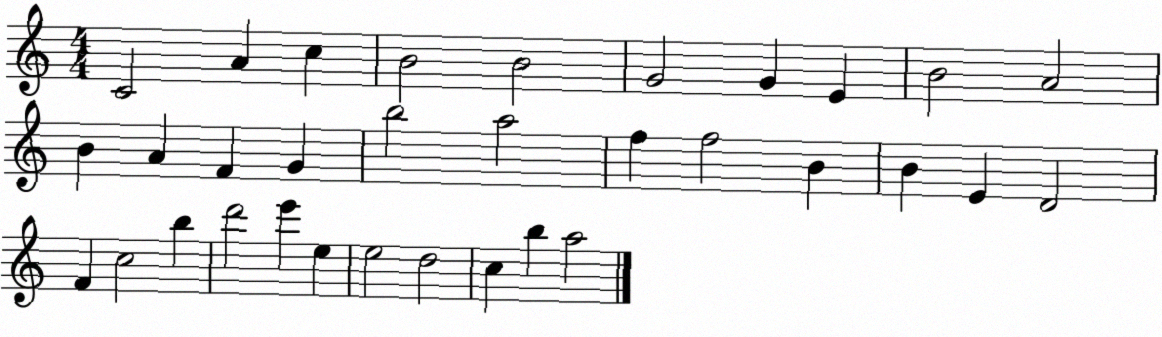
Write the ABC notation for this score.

X:1
T:
M:4/4
L:1/8
K:C
C4 A2 c2 | B4 B4 | G4 G2 E2 | B4 A4 |
B2 A2 F2 G2 | b4 a4 | f2 f4 B2 | B2 E2 D4 |
F2 c4 b2 | d'4 e'2 e2 | e4 d4 | c2 b2 a4 |]